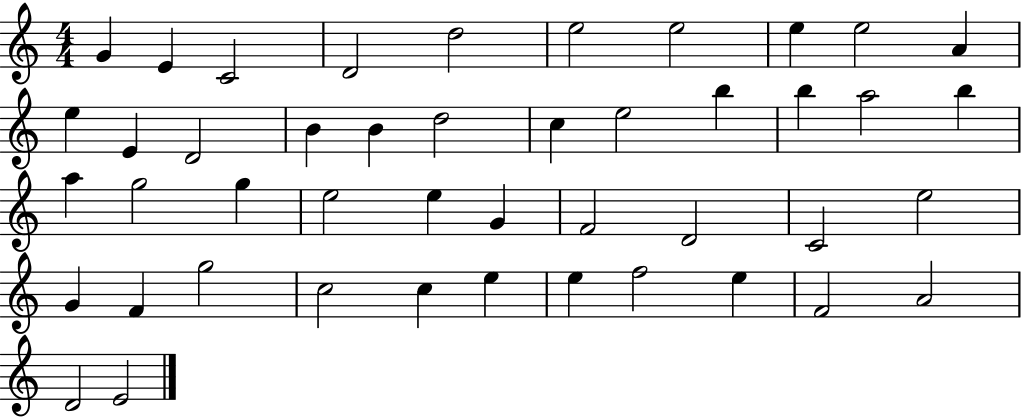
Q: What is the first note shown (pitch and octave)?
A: G4